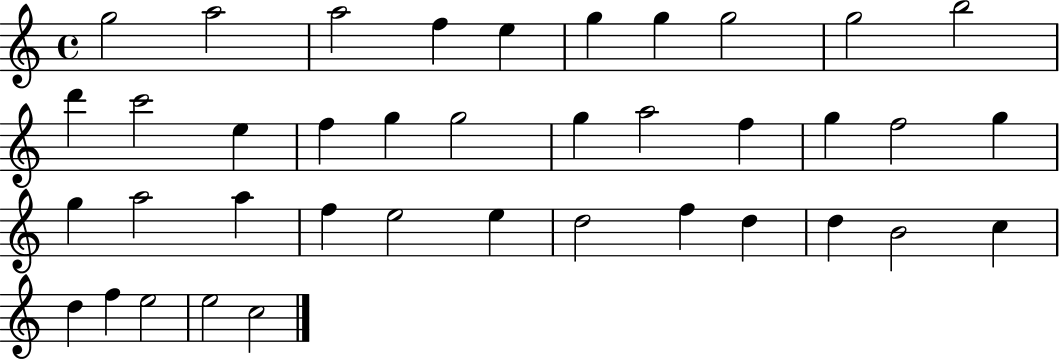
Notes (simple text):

G5/h A5/h A5/h F5/q E5/q G5/q G5/q G5/h G5/h B5/h D6/q C6/h E5/q F5/q G5/q G5/h G5/q A5/h F5/q G5/q F5/h G5/q G5/q A5/h A5/q F5/q E5/h E5/q D5/h F5/q D5/q D5/q B4/h C5/q D5/q F5/q E5/h E5/h C5/h